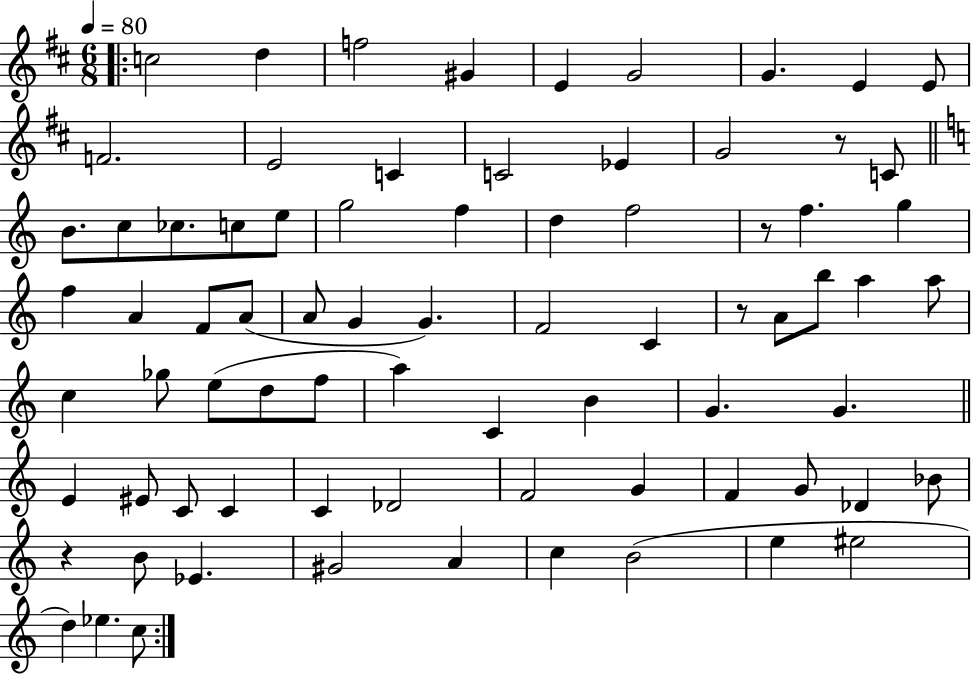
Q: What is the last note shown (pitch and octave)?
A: C5